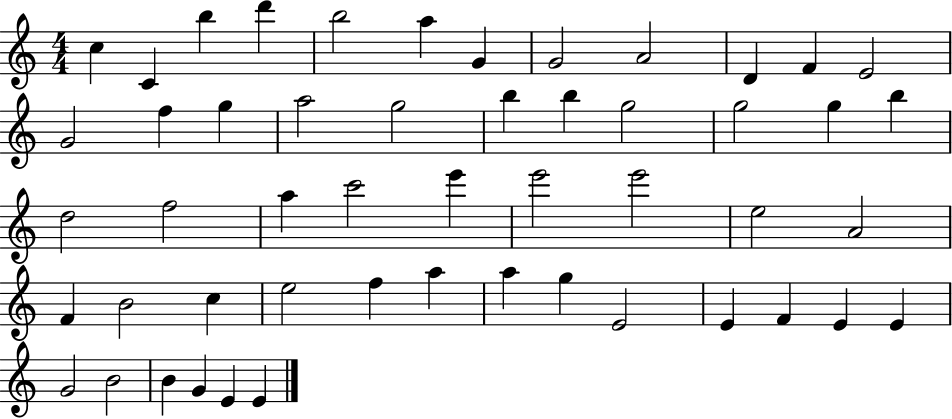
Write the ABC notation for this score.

X:1
T:
M:4/4
L:1/8
K:C
c2 C2 b2 d'2 | b4 a2 G2 | G4 A4 | D2 F2 E4 |
G4 f2 g2 | a4 g4 | b2 b2 g4 | g4 g2 b2 |
d4 f4 | a2 c'4 e'2 | e'4 e'4 | e4 A4 |
F2 B4 c2 | e4 f2 a2 | a2 g2 E4 | E2 F2 E2 E2 |
G4 B4 | B2 G2 E2 E2 |]